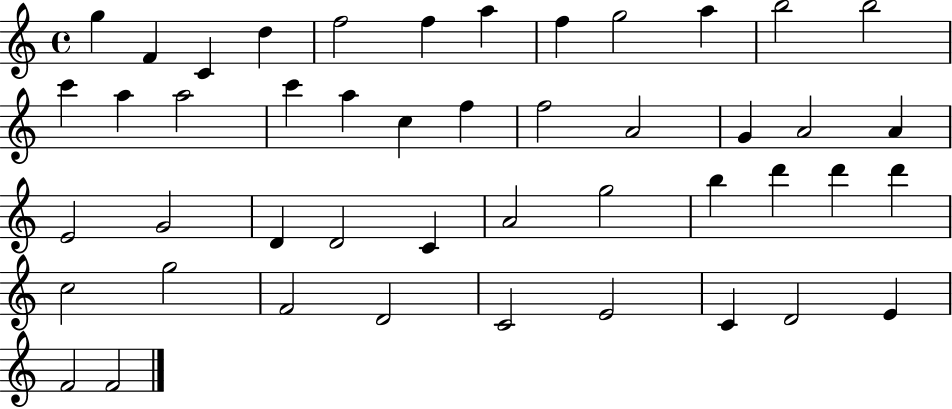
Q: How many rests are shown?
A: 0